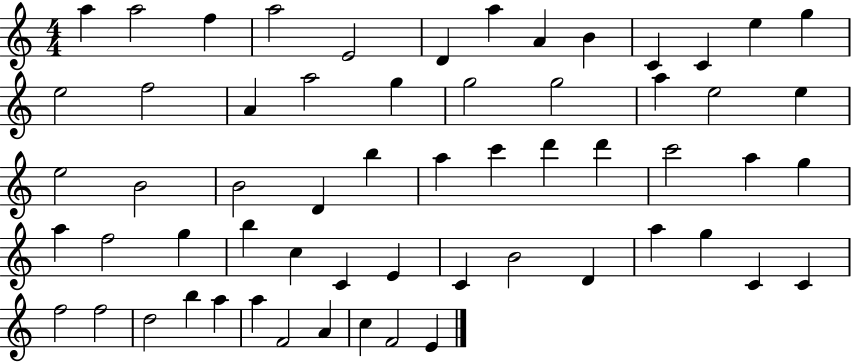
X:1
T:
M:4/4
L:1/8
K:C
a2 a4 f2 | a4 E4 | D2 a2 A2 B2 | C2 C2 e2 g2 |
e4 f4 | A2 a4 g2 | g4 g4 | a2 e4 e2 |
e4 B4 | B4 D2 b2 | a2 c'2 d'2 d'2 | c'4 a2 g2 |
a2 f4 g2 | b2 c2 C2 E2 | C2 B4 D2 | a2 g2 C2 C2 |
f4 f4 | d4 b2 a2 | a2 F4 A2 | c2 F4 E2 |]